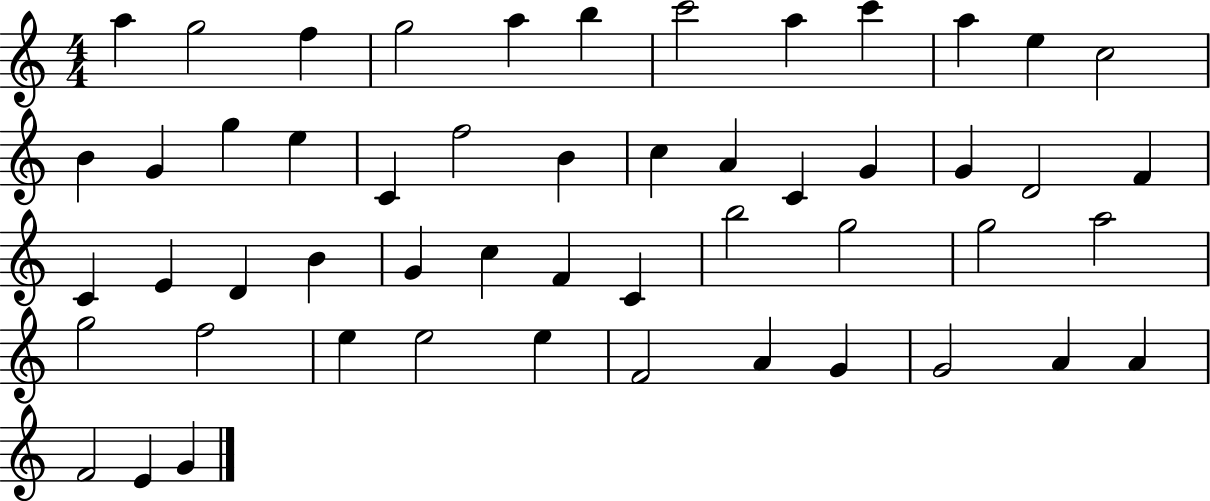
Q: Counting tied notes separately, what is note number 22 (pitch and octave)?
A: C4